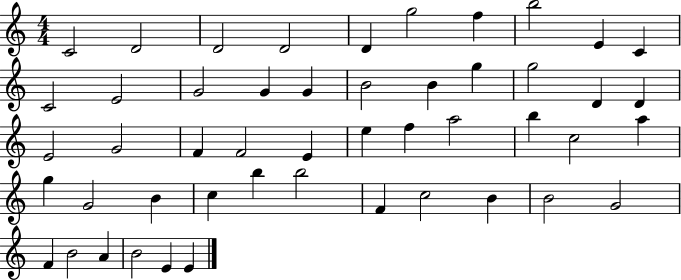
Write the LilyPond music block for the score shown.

{
  \clef treble
  \numericTimeSignature
  \time 4/4
  \key c \major
  c'2 d'2 | d'2 d'2 | d'4 g''2 f''4 | b''2 e'4 c'4 | \break c'2 e'2 | g'2 g'4 g'4 | b'2 b'4 g''4 | g''2 d'4 d'4 | \break e'2 g'2 | f'4 f'2 e'4 | e''4 f''4 a''2 | b''4 c''2 a''4 | \break g''4 g'2 b'4 | c''4 b''4 b''2 | f'4 c''2 b'4 | b'2 g'2 | \break f'4 b'2 a'4 | b'2 e'4 e'4 | \bar "|."
}